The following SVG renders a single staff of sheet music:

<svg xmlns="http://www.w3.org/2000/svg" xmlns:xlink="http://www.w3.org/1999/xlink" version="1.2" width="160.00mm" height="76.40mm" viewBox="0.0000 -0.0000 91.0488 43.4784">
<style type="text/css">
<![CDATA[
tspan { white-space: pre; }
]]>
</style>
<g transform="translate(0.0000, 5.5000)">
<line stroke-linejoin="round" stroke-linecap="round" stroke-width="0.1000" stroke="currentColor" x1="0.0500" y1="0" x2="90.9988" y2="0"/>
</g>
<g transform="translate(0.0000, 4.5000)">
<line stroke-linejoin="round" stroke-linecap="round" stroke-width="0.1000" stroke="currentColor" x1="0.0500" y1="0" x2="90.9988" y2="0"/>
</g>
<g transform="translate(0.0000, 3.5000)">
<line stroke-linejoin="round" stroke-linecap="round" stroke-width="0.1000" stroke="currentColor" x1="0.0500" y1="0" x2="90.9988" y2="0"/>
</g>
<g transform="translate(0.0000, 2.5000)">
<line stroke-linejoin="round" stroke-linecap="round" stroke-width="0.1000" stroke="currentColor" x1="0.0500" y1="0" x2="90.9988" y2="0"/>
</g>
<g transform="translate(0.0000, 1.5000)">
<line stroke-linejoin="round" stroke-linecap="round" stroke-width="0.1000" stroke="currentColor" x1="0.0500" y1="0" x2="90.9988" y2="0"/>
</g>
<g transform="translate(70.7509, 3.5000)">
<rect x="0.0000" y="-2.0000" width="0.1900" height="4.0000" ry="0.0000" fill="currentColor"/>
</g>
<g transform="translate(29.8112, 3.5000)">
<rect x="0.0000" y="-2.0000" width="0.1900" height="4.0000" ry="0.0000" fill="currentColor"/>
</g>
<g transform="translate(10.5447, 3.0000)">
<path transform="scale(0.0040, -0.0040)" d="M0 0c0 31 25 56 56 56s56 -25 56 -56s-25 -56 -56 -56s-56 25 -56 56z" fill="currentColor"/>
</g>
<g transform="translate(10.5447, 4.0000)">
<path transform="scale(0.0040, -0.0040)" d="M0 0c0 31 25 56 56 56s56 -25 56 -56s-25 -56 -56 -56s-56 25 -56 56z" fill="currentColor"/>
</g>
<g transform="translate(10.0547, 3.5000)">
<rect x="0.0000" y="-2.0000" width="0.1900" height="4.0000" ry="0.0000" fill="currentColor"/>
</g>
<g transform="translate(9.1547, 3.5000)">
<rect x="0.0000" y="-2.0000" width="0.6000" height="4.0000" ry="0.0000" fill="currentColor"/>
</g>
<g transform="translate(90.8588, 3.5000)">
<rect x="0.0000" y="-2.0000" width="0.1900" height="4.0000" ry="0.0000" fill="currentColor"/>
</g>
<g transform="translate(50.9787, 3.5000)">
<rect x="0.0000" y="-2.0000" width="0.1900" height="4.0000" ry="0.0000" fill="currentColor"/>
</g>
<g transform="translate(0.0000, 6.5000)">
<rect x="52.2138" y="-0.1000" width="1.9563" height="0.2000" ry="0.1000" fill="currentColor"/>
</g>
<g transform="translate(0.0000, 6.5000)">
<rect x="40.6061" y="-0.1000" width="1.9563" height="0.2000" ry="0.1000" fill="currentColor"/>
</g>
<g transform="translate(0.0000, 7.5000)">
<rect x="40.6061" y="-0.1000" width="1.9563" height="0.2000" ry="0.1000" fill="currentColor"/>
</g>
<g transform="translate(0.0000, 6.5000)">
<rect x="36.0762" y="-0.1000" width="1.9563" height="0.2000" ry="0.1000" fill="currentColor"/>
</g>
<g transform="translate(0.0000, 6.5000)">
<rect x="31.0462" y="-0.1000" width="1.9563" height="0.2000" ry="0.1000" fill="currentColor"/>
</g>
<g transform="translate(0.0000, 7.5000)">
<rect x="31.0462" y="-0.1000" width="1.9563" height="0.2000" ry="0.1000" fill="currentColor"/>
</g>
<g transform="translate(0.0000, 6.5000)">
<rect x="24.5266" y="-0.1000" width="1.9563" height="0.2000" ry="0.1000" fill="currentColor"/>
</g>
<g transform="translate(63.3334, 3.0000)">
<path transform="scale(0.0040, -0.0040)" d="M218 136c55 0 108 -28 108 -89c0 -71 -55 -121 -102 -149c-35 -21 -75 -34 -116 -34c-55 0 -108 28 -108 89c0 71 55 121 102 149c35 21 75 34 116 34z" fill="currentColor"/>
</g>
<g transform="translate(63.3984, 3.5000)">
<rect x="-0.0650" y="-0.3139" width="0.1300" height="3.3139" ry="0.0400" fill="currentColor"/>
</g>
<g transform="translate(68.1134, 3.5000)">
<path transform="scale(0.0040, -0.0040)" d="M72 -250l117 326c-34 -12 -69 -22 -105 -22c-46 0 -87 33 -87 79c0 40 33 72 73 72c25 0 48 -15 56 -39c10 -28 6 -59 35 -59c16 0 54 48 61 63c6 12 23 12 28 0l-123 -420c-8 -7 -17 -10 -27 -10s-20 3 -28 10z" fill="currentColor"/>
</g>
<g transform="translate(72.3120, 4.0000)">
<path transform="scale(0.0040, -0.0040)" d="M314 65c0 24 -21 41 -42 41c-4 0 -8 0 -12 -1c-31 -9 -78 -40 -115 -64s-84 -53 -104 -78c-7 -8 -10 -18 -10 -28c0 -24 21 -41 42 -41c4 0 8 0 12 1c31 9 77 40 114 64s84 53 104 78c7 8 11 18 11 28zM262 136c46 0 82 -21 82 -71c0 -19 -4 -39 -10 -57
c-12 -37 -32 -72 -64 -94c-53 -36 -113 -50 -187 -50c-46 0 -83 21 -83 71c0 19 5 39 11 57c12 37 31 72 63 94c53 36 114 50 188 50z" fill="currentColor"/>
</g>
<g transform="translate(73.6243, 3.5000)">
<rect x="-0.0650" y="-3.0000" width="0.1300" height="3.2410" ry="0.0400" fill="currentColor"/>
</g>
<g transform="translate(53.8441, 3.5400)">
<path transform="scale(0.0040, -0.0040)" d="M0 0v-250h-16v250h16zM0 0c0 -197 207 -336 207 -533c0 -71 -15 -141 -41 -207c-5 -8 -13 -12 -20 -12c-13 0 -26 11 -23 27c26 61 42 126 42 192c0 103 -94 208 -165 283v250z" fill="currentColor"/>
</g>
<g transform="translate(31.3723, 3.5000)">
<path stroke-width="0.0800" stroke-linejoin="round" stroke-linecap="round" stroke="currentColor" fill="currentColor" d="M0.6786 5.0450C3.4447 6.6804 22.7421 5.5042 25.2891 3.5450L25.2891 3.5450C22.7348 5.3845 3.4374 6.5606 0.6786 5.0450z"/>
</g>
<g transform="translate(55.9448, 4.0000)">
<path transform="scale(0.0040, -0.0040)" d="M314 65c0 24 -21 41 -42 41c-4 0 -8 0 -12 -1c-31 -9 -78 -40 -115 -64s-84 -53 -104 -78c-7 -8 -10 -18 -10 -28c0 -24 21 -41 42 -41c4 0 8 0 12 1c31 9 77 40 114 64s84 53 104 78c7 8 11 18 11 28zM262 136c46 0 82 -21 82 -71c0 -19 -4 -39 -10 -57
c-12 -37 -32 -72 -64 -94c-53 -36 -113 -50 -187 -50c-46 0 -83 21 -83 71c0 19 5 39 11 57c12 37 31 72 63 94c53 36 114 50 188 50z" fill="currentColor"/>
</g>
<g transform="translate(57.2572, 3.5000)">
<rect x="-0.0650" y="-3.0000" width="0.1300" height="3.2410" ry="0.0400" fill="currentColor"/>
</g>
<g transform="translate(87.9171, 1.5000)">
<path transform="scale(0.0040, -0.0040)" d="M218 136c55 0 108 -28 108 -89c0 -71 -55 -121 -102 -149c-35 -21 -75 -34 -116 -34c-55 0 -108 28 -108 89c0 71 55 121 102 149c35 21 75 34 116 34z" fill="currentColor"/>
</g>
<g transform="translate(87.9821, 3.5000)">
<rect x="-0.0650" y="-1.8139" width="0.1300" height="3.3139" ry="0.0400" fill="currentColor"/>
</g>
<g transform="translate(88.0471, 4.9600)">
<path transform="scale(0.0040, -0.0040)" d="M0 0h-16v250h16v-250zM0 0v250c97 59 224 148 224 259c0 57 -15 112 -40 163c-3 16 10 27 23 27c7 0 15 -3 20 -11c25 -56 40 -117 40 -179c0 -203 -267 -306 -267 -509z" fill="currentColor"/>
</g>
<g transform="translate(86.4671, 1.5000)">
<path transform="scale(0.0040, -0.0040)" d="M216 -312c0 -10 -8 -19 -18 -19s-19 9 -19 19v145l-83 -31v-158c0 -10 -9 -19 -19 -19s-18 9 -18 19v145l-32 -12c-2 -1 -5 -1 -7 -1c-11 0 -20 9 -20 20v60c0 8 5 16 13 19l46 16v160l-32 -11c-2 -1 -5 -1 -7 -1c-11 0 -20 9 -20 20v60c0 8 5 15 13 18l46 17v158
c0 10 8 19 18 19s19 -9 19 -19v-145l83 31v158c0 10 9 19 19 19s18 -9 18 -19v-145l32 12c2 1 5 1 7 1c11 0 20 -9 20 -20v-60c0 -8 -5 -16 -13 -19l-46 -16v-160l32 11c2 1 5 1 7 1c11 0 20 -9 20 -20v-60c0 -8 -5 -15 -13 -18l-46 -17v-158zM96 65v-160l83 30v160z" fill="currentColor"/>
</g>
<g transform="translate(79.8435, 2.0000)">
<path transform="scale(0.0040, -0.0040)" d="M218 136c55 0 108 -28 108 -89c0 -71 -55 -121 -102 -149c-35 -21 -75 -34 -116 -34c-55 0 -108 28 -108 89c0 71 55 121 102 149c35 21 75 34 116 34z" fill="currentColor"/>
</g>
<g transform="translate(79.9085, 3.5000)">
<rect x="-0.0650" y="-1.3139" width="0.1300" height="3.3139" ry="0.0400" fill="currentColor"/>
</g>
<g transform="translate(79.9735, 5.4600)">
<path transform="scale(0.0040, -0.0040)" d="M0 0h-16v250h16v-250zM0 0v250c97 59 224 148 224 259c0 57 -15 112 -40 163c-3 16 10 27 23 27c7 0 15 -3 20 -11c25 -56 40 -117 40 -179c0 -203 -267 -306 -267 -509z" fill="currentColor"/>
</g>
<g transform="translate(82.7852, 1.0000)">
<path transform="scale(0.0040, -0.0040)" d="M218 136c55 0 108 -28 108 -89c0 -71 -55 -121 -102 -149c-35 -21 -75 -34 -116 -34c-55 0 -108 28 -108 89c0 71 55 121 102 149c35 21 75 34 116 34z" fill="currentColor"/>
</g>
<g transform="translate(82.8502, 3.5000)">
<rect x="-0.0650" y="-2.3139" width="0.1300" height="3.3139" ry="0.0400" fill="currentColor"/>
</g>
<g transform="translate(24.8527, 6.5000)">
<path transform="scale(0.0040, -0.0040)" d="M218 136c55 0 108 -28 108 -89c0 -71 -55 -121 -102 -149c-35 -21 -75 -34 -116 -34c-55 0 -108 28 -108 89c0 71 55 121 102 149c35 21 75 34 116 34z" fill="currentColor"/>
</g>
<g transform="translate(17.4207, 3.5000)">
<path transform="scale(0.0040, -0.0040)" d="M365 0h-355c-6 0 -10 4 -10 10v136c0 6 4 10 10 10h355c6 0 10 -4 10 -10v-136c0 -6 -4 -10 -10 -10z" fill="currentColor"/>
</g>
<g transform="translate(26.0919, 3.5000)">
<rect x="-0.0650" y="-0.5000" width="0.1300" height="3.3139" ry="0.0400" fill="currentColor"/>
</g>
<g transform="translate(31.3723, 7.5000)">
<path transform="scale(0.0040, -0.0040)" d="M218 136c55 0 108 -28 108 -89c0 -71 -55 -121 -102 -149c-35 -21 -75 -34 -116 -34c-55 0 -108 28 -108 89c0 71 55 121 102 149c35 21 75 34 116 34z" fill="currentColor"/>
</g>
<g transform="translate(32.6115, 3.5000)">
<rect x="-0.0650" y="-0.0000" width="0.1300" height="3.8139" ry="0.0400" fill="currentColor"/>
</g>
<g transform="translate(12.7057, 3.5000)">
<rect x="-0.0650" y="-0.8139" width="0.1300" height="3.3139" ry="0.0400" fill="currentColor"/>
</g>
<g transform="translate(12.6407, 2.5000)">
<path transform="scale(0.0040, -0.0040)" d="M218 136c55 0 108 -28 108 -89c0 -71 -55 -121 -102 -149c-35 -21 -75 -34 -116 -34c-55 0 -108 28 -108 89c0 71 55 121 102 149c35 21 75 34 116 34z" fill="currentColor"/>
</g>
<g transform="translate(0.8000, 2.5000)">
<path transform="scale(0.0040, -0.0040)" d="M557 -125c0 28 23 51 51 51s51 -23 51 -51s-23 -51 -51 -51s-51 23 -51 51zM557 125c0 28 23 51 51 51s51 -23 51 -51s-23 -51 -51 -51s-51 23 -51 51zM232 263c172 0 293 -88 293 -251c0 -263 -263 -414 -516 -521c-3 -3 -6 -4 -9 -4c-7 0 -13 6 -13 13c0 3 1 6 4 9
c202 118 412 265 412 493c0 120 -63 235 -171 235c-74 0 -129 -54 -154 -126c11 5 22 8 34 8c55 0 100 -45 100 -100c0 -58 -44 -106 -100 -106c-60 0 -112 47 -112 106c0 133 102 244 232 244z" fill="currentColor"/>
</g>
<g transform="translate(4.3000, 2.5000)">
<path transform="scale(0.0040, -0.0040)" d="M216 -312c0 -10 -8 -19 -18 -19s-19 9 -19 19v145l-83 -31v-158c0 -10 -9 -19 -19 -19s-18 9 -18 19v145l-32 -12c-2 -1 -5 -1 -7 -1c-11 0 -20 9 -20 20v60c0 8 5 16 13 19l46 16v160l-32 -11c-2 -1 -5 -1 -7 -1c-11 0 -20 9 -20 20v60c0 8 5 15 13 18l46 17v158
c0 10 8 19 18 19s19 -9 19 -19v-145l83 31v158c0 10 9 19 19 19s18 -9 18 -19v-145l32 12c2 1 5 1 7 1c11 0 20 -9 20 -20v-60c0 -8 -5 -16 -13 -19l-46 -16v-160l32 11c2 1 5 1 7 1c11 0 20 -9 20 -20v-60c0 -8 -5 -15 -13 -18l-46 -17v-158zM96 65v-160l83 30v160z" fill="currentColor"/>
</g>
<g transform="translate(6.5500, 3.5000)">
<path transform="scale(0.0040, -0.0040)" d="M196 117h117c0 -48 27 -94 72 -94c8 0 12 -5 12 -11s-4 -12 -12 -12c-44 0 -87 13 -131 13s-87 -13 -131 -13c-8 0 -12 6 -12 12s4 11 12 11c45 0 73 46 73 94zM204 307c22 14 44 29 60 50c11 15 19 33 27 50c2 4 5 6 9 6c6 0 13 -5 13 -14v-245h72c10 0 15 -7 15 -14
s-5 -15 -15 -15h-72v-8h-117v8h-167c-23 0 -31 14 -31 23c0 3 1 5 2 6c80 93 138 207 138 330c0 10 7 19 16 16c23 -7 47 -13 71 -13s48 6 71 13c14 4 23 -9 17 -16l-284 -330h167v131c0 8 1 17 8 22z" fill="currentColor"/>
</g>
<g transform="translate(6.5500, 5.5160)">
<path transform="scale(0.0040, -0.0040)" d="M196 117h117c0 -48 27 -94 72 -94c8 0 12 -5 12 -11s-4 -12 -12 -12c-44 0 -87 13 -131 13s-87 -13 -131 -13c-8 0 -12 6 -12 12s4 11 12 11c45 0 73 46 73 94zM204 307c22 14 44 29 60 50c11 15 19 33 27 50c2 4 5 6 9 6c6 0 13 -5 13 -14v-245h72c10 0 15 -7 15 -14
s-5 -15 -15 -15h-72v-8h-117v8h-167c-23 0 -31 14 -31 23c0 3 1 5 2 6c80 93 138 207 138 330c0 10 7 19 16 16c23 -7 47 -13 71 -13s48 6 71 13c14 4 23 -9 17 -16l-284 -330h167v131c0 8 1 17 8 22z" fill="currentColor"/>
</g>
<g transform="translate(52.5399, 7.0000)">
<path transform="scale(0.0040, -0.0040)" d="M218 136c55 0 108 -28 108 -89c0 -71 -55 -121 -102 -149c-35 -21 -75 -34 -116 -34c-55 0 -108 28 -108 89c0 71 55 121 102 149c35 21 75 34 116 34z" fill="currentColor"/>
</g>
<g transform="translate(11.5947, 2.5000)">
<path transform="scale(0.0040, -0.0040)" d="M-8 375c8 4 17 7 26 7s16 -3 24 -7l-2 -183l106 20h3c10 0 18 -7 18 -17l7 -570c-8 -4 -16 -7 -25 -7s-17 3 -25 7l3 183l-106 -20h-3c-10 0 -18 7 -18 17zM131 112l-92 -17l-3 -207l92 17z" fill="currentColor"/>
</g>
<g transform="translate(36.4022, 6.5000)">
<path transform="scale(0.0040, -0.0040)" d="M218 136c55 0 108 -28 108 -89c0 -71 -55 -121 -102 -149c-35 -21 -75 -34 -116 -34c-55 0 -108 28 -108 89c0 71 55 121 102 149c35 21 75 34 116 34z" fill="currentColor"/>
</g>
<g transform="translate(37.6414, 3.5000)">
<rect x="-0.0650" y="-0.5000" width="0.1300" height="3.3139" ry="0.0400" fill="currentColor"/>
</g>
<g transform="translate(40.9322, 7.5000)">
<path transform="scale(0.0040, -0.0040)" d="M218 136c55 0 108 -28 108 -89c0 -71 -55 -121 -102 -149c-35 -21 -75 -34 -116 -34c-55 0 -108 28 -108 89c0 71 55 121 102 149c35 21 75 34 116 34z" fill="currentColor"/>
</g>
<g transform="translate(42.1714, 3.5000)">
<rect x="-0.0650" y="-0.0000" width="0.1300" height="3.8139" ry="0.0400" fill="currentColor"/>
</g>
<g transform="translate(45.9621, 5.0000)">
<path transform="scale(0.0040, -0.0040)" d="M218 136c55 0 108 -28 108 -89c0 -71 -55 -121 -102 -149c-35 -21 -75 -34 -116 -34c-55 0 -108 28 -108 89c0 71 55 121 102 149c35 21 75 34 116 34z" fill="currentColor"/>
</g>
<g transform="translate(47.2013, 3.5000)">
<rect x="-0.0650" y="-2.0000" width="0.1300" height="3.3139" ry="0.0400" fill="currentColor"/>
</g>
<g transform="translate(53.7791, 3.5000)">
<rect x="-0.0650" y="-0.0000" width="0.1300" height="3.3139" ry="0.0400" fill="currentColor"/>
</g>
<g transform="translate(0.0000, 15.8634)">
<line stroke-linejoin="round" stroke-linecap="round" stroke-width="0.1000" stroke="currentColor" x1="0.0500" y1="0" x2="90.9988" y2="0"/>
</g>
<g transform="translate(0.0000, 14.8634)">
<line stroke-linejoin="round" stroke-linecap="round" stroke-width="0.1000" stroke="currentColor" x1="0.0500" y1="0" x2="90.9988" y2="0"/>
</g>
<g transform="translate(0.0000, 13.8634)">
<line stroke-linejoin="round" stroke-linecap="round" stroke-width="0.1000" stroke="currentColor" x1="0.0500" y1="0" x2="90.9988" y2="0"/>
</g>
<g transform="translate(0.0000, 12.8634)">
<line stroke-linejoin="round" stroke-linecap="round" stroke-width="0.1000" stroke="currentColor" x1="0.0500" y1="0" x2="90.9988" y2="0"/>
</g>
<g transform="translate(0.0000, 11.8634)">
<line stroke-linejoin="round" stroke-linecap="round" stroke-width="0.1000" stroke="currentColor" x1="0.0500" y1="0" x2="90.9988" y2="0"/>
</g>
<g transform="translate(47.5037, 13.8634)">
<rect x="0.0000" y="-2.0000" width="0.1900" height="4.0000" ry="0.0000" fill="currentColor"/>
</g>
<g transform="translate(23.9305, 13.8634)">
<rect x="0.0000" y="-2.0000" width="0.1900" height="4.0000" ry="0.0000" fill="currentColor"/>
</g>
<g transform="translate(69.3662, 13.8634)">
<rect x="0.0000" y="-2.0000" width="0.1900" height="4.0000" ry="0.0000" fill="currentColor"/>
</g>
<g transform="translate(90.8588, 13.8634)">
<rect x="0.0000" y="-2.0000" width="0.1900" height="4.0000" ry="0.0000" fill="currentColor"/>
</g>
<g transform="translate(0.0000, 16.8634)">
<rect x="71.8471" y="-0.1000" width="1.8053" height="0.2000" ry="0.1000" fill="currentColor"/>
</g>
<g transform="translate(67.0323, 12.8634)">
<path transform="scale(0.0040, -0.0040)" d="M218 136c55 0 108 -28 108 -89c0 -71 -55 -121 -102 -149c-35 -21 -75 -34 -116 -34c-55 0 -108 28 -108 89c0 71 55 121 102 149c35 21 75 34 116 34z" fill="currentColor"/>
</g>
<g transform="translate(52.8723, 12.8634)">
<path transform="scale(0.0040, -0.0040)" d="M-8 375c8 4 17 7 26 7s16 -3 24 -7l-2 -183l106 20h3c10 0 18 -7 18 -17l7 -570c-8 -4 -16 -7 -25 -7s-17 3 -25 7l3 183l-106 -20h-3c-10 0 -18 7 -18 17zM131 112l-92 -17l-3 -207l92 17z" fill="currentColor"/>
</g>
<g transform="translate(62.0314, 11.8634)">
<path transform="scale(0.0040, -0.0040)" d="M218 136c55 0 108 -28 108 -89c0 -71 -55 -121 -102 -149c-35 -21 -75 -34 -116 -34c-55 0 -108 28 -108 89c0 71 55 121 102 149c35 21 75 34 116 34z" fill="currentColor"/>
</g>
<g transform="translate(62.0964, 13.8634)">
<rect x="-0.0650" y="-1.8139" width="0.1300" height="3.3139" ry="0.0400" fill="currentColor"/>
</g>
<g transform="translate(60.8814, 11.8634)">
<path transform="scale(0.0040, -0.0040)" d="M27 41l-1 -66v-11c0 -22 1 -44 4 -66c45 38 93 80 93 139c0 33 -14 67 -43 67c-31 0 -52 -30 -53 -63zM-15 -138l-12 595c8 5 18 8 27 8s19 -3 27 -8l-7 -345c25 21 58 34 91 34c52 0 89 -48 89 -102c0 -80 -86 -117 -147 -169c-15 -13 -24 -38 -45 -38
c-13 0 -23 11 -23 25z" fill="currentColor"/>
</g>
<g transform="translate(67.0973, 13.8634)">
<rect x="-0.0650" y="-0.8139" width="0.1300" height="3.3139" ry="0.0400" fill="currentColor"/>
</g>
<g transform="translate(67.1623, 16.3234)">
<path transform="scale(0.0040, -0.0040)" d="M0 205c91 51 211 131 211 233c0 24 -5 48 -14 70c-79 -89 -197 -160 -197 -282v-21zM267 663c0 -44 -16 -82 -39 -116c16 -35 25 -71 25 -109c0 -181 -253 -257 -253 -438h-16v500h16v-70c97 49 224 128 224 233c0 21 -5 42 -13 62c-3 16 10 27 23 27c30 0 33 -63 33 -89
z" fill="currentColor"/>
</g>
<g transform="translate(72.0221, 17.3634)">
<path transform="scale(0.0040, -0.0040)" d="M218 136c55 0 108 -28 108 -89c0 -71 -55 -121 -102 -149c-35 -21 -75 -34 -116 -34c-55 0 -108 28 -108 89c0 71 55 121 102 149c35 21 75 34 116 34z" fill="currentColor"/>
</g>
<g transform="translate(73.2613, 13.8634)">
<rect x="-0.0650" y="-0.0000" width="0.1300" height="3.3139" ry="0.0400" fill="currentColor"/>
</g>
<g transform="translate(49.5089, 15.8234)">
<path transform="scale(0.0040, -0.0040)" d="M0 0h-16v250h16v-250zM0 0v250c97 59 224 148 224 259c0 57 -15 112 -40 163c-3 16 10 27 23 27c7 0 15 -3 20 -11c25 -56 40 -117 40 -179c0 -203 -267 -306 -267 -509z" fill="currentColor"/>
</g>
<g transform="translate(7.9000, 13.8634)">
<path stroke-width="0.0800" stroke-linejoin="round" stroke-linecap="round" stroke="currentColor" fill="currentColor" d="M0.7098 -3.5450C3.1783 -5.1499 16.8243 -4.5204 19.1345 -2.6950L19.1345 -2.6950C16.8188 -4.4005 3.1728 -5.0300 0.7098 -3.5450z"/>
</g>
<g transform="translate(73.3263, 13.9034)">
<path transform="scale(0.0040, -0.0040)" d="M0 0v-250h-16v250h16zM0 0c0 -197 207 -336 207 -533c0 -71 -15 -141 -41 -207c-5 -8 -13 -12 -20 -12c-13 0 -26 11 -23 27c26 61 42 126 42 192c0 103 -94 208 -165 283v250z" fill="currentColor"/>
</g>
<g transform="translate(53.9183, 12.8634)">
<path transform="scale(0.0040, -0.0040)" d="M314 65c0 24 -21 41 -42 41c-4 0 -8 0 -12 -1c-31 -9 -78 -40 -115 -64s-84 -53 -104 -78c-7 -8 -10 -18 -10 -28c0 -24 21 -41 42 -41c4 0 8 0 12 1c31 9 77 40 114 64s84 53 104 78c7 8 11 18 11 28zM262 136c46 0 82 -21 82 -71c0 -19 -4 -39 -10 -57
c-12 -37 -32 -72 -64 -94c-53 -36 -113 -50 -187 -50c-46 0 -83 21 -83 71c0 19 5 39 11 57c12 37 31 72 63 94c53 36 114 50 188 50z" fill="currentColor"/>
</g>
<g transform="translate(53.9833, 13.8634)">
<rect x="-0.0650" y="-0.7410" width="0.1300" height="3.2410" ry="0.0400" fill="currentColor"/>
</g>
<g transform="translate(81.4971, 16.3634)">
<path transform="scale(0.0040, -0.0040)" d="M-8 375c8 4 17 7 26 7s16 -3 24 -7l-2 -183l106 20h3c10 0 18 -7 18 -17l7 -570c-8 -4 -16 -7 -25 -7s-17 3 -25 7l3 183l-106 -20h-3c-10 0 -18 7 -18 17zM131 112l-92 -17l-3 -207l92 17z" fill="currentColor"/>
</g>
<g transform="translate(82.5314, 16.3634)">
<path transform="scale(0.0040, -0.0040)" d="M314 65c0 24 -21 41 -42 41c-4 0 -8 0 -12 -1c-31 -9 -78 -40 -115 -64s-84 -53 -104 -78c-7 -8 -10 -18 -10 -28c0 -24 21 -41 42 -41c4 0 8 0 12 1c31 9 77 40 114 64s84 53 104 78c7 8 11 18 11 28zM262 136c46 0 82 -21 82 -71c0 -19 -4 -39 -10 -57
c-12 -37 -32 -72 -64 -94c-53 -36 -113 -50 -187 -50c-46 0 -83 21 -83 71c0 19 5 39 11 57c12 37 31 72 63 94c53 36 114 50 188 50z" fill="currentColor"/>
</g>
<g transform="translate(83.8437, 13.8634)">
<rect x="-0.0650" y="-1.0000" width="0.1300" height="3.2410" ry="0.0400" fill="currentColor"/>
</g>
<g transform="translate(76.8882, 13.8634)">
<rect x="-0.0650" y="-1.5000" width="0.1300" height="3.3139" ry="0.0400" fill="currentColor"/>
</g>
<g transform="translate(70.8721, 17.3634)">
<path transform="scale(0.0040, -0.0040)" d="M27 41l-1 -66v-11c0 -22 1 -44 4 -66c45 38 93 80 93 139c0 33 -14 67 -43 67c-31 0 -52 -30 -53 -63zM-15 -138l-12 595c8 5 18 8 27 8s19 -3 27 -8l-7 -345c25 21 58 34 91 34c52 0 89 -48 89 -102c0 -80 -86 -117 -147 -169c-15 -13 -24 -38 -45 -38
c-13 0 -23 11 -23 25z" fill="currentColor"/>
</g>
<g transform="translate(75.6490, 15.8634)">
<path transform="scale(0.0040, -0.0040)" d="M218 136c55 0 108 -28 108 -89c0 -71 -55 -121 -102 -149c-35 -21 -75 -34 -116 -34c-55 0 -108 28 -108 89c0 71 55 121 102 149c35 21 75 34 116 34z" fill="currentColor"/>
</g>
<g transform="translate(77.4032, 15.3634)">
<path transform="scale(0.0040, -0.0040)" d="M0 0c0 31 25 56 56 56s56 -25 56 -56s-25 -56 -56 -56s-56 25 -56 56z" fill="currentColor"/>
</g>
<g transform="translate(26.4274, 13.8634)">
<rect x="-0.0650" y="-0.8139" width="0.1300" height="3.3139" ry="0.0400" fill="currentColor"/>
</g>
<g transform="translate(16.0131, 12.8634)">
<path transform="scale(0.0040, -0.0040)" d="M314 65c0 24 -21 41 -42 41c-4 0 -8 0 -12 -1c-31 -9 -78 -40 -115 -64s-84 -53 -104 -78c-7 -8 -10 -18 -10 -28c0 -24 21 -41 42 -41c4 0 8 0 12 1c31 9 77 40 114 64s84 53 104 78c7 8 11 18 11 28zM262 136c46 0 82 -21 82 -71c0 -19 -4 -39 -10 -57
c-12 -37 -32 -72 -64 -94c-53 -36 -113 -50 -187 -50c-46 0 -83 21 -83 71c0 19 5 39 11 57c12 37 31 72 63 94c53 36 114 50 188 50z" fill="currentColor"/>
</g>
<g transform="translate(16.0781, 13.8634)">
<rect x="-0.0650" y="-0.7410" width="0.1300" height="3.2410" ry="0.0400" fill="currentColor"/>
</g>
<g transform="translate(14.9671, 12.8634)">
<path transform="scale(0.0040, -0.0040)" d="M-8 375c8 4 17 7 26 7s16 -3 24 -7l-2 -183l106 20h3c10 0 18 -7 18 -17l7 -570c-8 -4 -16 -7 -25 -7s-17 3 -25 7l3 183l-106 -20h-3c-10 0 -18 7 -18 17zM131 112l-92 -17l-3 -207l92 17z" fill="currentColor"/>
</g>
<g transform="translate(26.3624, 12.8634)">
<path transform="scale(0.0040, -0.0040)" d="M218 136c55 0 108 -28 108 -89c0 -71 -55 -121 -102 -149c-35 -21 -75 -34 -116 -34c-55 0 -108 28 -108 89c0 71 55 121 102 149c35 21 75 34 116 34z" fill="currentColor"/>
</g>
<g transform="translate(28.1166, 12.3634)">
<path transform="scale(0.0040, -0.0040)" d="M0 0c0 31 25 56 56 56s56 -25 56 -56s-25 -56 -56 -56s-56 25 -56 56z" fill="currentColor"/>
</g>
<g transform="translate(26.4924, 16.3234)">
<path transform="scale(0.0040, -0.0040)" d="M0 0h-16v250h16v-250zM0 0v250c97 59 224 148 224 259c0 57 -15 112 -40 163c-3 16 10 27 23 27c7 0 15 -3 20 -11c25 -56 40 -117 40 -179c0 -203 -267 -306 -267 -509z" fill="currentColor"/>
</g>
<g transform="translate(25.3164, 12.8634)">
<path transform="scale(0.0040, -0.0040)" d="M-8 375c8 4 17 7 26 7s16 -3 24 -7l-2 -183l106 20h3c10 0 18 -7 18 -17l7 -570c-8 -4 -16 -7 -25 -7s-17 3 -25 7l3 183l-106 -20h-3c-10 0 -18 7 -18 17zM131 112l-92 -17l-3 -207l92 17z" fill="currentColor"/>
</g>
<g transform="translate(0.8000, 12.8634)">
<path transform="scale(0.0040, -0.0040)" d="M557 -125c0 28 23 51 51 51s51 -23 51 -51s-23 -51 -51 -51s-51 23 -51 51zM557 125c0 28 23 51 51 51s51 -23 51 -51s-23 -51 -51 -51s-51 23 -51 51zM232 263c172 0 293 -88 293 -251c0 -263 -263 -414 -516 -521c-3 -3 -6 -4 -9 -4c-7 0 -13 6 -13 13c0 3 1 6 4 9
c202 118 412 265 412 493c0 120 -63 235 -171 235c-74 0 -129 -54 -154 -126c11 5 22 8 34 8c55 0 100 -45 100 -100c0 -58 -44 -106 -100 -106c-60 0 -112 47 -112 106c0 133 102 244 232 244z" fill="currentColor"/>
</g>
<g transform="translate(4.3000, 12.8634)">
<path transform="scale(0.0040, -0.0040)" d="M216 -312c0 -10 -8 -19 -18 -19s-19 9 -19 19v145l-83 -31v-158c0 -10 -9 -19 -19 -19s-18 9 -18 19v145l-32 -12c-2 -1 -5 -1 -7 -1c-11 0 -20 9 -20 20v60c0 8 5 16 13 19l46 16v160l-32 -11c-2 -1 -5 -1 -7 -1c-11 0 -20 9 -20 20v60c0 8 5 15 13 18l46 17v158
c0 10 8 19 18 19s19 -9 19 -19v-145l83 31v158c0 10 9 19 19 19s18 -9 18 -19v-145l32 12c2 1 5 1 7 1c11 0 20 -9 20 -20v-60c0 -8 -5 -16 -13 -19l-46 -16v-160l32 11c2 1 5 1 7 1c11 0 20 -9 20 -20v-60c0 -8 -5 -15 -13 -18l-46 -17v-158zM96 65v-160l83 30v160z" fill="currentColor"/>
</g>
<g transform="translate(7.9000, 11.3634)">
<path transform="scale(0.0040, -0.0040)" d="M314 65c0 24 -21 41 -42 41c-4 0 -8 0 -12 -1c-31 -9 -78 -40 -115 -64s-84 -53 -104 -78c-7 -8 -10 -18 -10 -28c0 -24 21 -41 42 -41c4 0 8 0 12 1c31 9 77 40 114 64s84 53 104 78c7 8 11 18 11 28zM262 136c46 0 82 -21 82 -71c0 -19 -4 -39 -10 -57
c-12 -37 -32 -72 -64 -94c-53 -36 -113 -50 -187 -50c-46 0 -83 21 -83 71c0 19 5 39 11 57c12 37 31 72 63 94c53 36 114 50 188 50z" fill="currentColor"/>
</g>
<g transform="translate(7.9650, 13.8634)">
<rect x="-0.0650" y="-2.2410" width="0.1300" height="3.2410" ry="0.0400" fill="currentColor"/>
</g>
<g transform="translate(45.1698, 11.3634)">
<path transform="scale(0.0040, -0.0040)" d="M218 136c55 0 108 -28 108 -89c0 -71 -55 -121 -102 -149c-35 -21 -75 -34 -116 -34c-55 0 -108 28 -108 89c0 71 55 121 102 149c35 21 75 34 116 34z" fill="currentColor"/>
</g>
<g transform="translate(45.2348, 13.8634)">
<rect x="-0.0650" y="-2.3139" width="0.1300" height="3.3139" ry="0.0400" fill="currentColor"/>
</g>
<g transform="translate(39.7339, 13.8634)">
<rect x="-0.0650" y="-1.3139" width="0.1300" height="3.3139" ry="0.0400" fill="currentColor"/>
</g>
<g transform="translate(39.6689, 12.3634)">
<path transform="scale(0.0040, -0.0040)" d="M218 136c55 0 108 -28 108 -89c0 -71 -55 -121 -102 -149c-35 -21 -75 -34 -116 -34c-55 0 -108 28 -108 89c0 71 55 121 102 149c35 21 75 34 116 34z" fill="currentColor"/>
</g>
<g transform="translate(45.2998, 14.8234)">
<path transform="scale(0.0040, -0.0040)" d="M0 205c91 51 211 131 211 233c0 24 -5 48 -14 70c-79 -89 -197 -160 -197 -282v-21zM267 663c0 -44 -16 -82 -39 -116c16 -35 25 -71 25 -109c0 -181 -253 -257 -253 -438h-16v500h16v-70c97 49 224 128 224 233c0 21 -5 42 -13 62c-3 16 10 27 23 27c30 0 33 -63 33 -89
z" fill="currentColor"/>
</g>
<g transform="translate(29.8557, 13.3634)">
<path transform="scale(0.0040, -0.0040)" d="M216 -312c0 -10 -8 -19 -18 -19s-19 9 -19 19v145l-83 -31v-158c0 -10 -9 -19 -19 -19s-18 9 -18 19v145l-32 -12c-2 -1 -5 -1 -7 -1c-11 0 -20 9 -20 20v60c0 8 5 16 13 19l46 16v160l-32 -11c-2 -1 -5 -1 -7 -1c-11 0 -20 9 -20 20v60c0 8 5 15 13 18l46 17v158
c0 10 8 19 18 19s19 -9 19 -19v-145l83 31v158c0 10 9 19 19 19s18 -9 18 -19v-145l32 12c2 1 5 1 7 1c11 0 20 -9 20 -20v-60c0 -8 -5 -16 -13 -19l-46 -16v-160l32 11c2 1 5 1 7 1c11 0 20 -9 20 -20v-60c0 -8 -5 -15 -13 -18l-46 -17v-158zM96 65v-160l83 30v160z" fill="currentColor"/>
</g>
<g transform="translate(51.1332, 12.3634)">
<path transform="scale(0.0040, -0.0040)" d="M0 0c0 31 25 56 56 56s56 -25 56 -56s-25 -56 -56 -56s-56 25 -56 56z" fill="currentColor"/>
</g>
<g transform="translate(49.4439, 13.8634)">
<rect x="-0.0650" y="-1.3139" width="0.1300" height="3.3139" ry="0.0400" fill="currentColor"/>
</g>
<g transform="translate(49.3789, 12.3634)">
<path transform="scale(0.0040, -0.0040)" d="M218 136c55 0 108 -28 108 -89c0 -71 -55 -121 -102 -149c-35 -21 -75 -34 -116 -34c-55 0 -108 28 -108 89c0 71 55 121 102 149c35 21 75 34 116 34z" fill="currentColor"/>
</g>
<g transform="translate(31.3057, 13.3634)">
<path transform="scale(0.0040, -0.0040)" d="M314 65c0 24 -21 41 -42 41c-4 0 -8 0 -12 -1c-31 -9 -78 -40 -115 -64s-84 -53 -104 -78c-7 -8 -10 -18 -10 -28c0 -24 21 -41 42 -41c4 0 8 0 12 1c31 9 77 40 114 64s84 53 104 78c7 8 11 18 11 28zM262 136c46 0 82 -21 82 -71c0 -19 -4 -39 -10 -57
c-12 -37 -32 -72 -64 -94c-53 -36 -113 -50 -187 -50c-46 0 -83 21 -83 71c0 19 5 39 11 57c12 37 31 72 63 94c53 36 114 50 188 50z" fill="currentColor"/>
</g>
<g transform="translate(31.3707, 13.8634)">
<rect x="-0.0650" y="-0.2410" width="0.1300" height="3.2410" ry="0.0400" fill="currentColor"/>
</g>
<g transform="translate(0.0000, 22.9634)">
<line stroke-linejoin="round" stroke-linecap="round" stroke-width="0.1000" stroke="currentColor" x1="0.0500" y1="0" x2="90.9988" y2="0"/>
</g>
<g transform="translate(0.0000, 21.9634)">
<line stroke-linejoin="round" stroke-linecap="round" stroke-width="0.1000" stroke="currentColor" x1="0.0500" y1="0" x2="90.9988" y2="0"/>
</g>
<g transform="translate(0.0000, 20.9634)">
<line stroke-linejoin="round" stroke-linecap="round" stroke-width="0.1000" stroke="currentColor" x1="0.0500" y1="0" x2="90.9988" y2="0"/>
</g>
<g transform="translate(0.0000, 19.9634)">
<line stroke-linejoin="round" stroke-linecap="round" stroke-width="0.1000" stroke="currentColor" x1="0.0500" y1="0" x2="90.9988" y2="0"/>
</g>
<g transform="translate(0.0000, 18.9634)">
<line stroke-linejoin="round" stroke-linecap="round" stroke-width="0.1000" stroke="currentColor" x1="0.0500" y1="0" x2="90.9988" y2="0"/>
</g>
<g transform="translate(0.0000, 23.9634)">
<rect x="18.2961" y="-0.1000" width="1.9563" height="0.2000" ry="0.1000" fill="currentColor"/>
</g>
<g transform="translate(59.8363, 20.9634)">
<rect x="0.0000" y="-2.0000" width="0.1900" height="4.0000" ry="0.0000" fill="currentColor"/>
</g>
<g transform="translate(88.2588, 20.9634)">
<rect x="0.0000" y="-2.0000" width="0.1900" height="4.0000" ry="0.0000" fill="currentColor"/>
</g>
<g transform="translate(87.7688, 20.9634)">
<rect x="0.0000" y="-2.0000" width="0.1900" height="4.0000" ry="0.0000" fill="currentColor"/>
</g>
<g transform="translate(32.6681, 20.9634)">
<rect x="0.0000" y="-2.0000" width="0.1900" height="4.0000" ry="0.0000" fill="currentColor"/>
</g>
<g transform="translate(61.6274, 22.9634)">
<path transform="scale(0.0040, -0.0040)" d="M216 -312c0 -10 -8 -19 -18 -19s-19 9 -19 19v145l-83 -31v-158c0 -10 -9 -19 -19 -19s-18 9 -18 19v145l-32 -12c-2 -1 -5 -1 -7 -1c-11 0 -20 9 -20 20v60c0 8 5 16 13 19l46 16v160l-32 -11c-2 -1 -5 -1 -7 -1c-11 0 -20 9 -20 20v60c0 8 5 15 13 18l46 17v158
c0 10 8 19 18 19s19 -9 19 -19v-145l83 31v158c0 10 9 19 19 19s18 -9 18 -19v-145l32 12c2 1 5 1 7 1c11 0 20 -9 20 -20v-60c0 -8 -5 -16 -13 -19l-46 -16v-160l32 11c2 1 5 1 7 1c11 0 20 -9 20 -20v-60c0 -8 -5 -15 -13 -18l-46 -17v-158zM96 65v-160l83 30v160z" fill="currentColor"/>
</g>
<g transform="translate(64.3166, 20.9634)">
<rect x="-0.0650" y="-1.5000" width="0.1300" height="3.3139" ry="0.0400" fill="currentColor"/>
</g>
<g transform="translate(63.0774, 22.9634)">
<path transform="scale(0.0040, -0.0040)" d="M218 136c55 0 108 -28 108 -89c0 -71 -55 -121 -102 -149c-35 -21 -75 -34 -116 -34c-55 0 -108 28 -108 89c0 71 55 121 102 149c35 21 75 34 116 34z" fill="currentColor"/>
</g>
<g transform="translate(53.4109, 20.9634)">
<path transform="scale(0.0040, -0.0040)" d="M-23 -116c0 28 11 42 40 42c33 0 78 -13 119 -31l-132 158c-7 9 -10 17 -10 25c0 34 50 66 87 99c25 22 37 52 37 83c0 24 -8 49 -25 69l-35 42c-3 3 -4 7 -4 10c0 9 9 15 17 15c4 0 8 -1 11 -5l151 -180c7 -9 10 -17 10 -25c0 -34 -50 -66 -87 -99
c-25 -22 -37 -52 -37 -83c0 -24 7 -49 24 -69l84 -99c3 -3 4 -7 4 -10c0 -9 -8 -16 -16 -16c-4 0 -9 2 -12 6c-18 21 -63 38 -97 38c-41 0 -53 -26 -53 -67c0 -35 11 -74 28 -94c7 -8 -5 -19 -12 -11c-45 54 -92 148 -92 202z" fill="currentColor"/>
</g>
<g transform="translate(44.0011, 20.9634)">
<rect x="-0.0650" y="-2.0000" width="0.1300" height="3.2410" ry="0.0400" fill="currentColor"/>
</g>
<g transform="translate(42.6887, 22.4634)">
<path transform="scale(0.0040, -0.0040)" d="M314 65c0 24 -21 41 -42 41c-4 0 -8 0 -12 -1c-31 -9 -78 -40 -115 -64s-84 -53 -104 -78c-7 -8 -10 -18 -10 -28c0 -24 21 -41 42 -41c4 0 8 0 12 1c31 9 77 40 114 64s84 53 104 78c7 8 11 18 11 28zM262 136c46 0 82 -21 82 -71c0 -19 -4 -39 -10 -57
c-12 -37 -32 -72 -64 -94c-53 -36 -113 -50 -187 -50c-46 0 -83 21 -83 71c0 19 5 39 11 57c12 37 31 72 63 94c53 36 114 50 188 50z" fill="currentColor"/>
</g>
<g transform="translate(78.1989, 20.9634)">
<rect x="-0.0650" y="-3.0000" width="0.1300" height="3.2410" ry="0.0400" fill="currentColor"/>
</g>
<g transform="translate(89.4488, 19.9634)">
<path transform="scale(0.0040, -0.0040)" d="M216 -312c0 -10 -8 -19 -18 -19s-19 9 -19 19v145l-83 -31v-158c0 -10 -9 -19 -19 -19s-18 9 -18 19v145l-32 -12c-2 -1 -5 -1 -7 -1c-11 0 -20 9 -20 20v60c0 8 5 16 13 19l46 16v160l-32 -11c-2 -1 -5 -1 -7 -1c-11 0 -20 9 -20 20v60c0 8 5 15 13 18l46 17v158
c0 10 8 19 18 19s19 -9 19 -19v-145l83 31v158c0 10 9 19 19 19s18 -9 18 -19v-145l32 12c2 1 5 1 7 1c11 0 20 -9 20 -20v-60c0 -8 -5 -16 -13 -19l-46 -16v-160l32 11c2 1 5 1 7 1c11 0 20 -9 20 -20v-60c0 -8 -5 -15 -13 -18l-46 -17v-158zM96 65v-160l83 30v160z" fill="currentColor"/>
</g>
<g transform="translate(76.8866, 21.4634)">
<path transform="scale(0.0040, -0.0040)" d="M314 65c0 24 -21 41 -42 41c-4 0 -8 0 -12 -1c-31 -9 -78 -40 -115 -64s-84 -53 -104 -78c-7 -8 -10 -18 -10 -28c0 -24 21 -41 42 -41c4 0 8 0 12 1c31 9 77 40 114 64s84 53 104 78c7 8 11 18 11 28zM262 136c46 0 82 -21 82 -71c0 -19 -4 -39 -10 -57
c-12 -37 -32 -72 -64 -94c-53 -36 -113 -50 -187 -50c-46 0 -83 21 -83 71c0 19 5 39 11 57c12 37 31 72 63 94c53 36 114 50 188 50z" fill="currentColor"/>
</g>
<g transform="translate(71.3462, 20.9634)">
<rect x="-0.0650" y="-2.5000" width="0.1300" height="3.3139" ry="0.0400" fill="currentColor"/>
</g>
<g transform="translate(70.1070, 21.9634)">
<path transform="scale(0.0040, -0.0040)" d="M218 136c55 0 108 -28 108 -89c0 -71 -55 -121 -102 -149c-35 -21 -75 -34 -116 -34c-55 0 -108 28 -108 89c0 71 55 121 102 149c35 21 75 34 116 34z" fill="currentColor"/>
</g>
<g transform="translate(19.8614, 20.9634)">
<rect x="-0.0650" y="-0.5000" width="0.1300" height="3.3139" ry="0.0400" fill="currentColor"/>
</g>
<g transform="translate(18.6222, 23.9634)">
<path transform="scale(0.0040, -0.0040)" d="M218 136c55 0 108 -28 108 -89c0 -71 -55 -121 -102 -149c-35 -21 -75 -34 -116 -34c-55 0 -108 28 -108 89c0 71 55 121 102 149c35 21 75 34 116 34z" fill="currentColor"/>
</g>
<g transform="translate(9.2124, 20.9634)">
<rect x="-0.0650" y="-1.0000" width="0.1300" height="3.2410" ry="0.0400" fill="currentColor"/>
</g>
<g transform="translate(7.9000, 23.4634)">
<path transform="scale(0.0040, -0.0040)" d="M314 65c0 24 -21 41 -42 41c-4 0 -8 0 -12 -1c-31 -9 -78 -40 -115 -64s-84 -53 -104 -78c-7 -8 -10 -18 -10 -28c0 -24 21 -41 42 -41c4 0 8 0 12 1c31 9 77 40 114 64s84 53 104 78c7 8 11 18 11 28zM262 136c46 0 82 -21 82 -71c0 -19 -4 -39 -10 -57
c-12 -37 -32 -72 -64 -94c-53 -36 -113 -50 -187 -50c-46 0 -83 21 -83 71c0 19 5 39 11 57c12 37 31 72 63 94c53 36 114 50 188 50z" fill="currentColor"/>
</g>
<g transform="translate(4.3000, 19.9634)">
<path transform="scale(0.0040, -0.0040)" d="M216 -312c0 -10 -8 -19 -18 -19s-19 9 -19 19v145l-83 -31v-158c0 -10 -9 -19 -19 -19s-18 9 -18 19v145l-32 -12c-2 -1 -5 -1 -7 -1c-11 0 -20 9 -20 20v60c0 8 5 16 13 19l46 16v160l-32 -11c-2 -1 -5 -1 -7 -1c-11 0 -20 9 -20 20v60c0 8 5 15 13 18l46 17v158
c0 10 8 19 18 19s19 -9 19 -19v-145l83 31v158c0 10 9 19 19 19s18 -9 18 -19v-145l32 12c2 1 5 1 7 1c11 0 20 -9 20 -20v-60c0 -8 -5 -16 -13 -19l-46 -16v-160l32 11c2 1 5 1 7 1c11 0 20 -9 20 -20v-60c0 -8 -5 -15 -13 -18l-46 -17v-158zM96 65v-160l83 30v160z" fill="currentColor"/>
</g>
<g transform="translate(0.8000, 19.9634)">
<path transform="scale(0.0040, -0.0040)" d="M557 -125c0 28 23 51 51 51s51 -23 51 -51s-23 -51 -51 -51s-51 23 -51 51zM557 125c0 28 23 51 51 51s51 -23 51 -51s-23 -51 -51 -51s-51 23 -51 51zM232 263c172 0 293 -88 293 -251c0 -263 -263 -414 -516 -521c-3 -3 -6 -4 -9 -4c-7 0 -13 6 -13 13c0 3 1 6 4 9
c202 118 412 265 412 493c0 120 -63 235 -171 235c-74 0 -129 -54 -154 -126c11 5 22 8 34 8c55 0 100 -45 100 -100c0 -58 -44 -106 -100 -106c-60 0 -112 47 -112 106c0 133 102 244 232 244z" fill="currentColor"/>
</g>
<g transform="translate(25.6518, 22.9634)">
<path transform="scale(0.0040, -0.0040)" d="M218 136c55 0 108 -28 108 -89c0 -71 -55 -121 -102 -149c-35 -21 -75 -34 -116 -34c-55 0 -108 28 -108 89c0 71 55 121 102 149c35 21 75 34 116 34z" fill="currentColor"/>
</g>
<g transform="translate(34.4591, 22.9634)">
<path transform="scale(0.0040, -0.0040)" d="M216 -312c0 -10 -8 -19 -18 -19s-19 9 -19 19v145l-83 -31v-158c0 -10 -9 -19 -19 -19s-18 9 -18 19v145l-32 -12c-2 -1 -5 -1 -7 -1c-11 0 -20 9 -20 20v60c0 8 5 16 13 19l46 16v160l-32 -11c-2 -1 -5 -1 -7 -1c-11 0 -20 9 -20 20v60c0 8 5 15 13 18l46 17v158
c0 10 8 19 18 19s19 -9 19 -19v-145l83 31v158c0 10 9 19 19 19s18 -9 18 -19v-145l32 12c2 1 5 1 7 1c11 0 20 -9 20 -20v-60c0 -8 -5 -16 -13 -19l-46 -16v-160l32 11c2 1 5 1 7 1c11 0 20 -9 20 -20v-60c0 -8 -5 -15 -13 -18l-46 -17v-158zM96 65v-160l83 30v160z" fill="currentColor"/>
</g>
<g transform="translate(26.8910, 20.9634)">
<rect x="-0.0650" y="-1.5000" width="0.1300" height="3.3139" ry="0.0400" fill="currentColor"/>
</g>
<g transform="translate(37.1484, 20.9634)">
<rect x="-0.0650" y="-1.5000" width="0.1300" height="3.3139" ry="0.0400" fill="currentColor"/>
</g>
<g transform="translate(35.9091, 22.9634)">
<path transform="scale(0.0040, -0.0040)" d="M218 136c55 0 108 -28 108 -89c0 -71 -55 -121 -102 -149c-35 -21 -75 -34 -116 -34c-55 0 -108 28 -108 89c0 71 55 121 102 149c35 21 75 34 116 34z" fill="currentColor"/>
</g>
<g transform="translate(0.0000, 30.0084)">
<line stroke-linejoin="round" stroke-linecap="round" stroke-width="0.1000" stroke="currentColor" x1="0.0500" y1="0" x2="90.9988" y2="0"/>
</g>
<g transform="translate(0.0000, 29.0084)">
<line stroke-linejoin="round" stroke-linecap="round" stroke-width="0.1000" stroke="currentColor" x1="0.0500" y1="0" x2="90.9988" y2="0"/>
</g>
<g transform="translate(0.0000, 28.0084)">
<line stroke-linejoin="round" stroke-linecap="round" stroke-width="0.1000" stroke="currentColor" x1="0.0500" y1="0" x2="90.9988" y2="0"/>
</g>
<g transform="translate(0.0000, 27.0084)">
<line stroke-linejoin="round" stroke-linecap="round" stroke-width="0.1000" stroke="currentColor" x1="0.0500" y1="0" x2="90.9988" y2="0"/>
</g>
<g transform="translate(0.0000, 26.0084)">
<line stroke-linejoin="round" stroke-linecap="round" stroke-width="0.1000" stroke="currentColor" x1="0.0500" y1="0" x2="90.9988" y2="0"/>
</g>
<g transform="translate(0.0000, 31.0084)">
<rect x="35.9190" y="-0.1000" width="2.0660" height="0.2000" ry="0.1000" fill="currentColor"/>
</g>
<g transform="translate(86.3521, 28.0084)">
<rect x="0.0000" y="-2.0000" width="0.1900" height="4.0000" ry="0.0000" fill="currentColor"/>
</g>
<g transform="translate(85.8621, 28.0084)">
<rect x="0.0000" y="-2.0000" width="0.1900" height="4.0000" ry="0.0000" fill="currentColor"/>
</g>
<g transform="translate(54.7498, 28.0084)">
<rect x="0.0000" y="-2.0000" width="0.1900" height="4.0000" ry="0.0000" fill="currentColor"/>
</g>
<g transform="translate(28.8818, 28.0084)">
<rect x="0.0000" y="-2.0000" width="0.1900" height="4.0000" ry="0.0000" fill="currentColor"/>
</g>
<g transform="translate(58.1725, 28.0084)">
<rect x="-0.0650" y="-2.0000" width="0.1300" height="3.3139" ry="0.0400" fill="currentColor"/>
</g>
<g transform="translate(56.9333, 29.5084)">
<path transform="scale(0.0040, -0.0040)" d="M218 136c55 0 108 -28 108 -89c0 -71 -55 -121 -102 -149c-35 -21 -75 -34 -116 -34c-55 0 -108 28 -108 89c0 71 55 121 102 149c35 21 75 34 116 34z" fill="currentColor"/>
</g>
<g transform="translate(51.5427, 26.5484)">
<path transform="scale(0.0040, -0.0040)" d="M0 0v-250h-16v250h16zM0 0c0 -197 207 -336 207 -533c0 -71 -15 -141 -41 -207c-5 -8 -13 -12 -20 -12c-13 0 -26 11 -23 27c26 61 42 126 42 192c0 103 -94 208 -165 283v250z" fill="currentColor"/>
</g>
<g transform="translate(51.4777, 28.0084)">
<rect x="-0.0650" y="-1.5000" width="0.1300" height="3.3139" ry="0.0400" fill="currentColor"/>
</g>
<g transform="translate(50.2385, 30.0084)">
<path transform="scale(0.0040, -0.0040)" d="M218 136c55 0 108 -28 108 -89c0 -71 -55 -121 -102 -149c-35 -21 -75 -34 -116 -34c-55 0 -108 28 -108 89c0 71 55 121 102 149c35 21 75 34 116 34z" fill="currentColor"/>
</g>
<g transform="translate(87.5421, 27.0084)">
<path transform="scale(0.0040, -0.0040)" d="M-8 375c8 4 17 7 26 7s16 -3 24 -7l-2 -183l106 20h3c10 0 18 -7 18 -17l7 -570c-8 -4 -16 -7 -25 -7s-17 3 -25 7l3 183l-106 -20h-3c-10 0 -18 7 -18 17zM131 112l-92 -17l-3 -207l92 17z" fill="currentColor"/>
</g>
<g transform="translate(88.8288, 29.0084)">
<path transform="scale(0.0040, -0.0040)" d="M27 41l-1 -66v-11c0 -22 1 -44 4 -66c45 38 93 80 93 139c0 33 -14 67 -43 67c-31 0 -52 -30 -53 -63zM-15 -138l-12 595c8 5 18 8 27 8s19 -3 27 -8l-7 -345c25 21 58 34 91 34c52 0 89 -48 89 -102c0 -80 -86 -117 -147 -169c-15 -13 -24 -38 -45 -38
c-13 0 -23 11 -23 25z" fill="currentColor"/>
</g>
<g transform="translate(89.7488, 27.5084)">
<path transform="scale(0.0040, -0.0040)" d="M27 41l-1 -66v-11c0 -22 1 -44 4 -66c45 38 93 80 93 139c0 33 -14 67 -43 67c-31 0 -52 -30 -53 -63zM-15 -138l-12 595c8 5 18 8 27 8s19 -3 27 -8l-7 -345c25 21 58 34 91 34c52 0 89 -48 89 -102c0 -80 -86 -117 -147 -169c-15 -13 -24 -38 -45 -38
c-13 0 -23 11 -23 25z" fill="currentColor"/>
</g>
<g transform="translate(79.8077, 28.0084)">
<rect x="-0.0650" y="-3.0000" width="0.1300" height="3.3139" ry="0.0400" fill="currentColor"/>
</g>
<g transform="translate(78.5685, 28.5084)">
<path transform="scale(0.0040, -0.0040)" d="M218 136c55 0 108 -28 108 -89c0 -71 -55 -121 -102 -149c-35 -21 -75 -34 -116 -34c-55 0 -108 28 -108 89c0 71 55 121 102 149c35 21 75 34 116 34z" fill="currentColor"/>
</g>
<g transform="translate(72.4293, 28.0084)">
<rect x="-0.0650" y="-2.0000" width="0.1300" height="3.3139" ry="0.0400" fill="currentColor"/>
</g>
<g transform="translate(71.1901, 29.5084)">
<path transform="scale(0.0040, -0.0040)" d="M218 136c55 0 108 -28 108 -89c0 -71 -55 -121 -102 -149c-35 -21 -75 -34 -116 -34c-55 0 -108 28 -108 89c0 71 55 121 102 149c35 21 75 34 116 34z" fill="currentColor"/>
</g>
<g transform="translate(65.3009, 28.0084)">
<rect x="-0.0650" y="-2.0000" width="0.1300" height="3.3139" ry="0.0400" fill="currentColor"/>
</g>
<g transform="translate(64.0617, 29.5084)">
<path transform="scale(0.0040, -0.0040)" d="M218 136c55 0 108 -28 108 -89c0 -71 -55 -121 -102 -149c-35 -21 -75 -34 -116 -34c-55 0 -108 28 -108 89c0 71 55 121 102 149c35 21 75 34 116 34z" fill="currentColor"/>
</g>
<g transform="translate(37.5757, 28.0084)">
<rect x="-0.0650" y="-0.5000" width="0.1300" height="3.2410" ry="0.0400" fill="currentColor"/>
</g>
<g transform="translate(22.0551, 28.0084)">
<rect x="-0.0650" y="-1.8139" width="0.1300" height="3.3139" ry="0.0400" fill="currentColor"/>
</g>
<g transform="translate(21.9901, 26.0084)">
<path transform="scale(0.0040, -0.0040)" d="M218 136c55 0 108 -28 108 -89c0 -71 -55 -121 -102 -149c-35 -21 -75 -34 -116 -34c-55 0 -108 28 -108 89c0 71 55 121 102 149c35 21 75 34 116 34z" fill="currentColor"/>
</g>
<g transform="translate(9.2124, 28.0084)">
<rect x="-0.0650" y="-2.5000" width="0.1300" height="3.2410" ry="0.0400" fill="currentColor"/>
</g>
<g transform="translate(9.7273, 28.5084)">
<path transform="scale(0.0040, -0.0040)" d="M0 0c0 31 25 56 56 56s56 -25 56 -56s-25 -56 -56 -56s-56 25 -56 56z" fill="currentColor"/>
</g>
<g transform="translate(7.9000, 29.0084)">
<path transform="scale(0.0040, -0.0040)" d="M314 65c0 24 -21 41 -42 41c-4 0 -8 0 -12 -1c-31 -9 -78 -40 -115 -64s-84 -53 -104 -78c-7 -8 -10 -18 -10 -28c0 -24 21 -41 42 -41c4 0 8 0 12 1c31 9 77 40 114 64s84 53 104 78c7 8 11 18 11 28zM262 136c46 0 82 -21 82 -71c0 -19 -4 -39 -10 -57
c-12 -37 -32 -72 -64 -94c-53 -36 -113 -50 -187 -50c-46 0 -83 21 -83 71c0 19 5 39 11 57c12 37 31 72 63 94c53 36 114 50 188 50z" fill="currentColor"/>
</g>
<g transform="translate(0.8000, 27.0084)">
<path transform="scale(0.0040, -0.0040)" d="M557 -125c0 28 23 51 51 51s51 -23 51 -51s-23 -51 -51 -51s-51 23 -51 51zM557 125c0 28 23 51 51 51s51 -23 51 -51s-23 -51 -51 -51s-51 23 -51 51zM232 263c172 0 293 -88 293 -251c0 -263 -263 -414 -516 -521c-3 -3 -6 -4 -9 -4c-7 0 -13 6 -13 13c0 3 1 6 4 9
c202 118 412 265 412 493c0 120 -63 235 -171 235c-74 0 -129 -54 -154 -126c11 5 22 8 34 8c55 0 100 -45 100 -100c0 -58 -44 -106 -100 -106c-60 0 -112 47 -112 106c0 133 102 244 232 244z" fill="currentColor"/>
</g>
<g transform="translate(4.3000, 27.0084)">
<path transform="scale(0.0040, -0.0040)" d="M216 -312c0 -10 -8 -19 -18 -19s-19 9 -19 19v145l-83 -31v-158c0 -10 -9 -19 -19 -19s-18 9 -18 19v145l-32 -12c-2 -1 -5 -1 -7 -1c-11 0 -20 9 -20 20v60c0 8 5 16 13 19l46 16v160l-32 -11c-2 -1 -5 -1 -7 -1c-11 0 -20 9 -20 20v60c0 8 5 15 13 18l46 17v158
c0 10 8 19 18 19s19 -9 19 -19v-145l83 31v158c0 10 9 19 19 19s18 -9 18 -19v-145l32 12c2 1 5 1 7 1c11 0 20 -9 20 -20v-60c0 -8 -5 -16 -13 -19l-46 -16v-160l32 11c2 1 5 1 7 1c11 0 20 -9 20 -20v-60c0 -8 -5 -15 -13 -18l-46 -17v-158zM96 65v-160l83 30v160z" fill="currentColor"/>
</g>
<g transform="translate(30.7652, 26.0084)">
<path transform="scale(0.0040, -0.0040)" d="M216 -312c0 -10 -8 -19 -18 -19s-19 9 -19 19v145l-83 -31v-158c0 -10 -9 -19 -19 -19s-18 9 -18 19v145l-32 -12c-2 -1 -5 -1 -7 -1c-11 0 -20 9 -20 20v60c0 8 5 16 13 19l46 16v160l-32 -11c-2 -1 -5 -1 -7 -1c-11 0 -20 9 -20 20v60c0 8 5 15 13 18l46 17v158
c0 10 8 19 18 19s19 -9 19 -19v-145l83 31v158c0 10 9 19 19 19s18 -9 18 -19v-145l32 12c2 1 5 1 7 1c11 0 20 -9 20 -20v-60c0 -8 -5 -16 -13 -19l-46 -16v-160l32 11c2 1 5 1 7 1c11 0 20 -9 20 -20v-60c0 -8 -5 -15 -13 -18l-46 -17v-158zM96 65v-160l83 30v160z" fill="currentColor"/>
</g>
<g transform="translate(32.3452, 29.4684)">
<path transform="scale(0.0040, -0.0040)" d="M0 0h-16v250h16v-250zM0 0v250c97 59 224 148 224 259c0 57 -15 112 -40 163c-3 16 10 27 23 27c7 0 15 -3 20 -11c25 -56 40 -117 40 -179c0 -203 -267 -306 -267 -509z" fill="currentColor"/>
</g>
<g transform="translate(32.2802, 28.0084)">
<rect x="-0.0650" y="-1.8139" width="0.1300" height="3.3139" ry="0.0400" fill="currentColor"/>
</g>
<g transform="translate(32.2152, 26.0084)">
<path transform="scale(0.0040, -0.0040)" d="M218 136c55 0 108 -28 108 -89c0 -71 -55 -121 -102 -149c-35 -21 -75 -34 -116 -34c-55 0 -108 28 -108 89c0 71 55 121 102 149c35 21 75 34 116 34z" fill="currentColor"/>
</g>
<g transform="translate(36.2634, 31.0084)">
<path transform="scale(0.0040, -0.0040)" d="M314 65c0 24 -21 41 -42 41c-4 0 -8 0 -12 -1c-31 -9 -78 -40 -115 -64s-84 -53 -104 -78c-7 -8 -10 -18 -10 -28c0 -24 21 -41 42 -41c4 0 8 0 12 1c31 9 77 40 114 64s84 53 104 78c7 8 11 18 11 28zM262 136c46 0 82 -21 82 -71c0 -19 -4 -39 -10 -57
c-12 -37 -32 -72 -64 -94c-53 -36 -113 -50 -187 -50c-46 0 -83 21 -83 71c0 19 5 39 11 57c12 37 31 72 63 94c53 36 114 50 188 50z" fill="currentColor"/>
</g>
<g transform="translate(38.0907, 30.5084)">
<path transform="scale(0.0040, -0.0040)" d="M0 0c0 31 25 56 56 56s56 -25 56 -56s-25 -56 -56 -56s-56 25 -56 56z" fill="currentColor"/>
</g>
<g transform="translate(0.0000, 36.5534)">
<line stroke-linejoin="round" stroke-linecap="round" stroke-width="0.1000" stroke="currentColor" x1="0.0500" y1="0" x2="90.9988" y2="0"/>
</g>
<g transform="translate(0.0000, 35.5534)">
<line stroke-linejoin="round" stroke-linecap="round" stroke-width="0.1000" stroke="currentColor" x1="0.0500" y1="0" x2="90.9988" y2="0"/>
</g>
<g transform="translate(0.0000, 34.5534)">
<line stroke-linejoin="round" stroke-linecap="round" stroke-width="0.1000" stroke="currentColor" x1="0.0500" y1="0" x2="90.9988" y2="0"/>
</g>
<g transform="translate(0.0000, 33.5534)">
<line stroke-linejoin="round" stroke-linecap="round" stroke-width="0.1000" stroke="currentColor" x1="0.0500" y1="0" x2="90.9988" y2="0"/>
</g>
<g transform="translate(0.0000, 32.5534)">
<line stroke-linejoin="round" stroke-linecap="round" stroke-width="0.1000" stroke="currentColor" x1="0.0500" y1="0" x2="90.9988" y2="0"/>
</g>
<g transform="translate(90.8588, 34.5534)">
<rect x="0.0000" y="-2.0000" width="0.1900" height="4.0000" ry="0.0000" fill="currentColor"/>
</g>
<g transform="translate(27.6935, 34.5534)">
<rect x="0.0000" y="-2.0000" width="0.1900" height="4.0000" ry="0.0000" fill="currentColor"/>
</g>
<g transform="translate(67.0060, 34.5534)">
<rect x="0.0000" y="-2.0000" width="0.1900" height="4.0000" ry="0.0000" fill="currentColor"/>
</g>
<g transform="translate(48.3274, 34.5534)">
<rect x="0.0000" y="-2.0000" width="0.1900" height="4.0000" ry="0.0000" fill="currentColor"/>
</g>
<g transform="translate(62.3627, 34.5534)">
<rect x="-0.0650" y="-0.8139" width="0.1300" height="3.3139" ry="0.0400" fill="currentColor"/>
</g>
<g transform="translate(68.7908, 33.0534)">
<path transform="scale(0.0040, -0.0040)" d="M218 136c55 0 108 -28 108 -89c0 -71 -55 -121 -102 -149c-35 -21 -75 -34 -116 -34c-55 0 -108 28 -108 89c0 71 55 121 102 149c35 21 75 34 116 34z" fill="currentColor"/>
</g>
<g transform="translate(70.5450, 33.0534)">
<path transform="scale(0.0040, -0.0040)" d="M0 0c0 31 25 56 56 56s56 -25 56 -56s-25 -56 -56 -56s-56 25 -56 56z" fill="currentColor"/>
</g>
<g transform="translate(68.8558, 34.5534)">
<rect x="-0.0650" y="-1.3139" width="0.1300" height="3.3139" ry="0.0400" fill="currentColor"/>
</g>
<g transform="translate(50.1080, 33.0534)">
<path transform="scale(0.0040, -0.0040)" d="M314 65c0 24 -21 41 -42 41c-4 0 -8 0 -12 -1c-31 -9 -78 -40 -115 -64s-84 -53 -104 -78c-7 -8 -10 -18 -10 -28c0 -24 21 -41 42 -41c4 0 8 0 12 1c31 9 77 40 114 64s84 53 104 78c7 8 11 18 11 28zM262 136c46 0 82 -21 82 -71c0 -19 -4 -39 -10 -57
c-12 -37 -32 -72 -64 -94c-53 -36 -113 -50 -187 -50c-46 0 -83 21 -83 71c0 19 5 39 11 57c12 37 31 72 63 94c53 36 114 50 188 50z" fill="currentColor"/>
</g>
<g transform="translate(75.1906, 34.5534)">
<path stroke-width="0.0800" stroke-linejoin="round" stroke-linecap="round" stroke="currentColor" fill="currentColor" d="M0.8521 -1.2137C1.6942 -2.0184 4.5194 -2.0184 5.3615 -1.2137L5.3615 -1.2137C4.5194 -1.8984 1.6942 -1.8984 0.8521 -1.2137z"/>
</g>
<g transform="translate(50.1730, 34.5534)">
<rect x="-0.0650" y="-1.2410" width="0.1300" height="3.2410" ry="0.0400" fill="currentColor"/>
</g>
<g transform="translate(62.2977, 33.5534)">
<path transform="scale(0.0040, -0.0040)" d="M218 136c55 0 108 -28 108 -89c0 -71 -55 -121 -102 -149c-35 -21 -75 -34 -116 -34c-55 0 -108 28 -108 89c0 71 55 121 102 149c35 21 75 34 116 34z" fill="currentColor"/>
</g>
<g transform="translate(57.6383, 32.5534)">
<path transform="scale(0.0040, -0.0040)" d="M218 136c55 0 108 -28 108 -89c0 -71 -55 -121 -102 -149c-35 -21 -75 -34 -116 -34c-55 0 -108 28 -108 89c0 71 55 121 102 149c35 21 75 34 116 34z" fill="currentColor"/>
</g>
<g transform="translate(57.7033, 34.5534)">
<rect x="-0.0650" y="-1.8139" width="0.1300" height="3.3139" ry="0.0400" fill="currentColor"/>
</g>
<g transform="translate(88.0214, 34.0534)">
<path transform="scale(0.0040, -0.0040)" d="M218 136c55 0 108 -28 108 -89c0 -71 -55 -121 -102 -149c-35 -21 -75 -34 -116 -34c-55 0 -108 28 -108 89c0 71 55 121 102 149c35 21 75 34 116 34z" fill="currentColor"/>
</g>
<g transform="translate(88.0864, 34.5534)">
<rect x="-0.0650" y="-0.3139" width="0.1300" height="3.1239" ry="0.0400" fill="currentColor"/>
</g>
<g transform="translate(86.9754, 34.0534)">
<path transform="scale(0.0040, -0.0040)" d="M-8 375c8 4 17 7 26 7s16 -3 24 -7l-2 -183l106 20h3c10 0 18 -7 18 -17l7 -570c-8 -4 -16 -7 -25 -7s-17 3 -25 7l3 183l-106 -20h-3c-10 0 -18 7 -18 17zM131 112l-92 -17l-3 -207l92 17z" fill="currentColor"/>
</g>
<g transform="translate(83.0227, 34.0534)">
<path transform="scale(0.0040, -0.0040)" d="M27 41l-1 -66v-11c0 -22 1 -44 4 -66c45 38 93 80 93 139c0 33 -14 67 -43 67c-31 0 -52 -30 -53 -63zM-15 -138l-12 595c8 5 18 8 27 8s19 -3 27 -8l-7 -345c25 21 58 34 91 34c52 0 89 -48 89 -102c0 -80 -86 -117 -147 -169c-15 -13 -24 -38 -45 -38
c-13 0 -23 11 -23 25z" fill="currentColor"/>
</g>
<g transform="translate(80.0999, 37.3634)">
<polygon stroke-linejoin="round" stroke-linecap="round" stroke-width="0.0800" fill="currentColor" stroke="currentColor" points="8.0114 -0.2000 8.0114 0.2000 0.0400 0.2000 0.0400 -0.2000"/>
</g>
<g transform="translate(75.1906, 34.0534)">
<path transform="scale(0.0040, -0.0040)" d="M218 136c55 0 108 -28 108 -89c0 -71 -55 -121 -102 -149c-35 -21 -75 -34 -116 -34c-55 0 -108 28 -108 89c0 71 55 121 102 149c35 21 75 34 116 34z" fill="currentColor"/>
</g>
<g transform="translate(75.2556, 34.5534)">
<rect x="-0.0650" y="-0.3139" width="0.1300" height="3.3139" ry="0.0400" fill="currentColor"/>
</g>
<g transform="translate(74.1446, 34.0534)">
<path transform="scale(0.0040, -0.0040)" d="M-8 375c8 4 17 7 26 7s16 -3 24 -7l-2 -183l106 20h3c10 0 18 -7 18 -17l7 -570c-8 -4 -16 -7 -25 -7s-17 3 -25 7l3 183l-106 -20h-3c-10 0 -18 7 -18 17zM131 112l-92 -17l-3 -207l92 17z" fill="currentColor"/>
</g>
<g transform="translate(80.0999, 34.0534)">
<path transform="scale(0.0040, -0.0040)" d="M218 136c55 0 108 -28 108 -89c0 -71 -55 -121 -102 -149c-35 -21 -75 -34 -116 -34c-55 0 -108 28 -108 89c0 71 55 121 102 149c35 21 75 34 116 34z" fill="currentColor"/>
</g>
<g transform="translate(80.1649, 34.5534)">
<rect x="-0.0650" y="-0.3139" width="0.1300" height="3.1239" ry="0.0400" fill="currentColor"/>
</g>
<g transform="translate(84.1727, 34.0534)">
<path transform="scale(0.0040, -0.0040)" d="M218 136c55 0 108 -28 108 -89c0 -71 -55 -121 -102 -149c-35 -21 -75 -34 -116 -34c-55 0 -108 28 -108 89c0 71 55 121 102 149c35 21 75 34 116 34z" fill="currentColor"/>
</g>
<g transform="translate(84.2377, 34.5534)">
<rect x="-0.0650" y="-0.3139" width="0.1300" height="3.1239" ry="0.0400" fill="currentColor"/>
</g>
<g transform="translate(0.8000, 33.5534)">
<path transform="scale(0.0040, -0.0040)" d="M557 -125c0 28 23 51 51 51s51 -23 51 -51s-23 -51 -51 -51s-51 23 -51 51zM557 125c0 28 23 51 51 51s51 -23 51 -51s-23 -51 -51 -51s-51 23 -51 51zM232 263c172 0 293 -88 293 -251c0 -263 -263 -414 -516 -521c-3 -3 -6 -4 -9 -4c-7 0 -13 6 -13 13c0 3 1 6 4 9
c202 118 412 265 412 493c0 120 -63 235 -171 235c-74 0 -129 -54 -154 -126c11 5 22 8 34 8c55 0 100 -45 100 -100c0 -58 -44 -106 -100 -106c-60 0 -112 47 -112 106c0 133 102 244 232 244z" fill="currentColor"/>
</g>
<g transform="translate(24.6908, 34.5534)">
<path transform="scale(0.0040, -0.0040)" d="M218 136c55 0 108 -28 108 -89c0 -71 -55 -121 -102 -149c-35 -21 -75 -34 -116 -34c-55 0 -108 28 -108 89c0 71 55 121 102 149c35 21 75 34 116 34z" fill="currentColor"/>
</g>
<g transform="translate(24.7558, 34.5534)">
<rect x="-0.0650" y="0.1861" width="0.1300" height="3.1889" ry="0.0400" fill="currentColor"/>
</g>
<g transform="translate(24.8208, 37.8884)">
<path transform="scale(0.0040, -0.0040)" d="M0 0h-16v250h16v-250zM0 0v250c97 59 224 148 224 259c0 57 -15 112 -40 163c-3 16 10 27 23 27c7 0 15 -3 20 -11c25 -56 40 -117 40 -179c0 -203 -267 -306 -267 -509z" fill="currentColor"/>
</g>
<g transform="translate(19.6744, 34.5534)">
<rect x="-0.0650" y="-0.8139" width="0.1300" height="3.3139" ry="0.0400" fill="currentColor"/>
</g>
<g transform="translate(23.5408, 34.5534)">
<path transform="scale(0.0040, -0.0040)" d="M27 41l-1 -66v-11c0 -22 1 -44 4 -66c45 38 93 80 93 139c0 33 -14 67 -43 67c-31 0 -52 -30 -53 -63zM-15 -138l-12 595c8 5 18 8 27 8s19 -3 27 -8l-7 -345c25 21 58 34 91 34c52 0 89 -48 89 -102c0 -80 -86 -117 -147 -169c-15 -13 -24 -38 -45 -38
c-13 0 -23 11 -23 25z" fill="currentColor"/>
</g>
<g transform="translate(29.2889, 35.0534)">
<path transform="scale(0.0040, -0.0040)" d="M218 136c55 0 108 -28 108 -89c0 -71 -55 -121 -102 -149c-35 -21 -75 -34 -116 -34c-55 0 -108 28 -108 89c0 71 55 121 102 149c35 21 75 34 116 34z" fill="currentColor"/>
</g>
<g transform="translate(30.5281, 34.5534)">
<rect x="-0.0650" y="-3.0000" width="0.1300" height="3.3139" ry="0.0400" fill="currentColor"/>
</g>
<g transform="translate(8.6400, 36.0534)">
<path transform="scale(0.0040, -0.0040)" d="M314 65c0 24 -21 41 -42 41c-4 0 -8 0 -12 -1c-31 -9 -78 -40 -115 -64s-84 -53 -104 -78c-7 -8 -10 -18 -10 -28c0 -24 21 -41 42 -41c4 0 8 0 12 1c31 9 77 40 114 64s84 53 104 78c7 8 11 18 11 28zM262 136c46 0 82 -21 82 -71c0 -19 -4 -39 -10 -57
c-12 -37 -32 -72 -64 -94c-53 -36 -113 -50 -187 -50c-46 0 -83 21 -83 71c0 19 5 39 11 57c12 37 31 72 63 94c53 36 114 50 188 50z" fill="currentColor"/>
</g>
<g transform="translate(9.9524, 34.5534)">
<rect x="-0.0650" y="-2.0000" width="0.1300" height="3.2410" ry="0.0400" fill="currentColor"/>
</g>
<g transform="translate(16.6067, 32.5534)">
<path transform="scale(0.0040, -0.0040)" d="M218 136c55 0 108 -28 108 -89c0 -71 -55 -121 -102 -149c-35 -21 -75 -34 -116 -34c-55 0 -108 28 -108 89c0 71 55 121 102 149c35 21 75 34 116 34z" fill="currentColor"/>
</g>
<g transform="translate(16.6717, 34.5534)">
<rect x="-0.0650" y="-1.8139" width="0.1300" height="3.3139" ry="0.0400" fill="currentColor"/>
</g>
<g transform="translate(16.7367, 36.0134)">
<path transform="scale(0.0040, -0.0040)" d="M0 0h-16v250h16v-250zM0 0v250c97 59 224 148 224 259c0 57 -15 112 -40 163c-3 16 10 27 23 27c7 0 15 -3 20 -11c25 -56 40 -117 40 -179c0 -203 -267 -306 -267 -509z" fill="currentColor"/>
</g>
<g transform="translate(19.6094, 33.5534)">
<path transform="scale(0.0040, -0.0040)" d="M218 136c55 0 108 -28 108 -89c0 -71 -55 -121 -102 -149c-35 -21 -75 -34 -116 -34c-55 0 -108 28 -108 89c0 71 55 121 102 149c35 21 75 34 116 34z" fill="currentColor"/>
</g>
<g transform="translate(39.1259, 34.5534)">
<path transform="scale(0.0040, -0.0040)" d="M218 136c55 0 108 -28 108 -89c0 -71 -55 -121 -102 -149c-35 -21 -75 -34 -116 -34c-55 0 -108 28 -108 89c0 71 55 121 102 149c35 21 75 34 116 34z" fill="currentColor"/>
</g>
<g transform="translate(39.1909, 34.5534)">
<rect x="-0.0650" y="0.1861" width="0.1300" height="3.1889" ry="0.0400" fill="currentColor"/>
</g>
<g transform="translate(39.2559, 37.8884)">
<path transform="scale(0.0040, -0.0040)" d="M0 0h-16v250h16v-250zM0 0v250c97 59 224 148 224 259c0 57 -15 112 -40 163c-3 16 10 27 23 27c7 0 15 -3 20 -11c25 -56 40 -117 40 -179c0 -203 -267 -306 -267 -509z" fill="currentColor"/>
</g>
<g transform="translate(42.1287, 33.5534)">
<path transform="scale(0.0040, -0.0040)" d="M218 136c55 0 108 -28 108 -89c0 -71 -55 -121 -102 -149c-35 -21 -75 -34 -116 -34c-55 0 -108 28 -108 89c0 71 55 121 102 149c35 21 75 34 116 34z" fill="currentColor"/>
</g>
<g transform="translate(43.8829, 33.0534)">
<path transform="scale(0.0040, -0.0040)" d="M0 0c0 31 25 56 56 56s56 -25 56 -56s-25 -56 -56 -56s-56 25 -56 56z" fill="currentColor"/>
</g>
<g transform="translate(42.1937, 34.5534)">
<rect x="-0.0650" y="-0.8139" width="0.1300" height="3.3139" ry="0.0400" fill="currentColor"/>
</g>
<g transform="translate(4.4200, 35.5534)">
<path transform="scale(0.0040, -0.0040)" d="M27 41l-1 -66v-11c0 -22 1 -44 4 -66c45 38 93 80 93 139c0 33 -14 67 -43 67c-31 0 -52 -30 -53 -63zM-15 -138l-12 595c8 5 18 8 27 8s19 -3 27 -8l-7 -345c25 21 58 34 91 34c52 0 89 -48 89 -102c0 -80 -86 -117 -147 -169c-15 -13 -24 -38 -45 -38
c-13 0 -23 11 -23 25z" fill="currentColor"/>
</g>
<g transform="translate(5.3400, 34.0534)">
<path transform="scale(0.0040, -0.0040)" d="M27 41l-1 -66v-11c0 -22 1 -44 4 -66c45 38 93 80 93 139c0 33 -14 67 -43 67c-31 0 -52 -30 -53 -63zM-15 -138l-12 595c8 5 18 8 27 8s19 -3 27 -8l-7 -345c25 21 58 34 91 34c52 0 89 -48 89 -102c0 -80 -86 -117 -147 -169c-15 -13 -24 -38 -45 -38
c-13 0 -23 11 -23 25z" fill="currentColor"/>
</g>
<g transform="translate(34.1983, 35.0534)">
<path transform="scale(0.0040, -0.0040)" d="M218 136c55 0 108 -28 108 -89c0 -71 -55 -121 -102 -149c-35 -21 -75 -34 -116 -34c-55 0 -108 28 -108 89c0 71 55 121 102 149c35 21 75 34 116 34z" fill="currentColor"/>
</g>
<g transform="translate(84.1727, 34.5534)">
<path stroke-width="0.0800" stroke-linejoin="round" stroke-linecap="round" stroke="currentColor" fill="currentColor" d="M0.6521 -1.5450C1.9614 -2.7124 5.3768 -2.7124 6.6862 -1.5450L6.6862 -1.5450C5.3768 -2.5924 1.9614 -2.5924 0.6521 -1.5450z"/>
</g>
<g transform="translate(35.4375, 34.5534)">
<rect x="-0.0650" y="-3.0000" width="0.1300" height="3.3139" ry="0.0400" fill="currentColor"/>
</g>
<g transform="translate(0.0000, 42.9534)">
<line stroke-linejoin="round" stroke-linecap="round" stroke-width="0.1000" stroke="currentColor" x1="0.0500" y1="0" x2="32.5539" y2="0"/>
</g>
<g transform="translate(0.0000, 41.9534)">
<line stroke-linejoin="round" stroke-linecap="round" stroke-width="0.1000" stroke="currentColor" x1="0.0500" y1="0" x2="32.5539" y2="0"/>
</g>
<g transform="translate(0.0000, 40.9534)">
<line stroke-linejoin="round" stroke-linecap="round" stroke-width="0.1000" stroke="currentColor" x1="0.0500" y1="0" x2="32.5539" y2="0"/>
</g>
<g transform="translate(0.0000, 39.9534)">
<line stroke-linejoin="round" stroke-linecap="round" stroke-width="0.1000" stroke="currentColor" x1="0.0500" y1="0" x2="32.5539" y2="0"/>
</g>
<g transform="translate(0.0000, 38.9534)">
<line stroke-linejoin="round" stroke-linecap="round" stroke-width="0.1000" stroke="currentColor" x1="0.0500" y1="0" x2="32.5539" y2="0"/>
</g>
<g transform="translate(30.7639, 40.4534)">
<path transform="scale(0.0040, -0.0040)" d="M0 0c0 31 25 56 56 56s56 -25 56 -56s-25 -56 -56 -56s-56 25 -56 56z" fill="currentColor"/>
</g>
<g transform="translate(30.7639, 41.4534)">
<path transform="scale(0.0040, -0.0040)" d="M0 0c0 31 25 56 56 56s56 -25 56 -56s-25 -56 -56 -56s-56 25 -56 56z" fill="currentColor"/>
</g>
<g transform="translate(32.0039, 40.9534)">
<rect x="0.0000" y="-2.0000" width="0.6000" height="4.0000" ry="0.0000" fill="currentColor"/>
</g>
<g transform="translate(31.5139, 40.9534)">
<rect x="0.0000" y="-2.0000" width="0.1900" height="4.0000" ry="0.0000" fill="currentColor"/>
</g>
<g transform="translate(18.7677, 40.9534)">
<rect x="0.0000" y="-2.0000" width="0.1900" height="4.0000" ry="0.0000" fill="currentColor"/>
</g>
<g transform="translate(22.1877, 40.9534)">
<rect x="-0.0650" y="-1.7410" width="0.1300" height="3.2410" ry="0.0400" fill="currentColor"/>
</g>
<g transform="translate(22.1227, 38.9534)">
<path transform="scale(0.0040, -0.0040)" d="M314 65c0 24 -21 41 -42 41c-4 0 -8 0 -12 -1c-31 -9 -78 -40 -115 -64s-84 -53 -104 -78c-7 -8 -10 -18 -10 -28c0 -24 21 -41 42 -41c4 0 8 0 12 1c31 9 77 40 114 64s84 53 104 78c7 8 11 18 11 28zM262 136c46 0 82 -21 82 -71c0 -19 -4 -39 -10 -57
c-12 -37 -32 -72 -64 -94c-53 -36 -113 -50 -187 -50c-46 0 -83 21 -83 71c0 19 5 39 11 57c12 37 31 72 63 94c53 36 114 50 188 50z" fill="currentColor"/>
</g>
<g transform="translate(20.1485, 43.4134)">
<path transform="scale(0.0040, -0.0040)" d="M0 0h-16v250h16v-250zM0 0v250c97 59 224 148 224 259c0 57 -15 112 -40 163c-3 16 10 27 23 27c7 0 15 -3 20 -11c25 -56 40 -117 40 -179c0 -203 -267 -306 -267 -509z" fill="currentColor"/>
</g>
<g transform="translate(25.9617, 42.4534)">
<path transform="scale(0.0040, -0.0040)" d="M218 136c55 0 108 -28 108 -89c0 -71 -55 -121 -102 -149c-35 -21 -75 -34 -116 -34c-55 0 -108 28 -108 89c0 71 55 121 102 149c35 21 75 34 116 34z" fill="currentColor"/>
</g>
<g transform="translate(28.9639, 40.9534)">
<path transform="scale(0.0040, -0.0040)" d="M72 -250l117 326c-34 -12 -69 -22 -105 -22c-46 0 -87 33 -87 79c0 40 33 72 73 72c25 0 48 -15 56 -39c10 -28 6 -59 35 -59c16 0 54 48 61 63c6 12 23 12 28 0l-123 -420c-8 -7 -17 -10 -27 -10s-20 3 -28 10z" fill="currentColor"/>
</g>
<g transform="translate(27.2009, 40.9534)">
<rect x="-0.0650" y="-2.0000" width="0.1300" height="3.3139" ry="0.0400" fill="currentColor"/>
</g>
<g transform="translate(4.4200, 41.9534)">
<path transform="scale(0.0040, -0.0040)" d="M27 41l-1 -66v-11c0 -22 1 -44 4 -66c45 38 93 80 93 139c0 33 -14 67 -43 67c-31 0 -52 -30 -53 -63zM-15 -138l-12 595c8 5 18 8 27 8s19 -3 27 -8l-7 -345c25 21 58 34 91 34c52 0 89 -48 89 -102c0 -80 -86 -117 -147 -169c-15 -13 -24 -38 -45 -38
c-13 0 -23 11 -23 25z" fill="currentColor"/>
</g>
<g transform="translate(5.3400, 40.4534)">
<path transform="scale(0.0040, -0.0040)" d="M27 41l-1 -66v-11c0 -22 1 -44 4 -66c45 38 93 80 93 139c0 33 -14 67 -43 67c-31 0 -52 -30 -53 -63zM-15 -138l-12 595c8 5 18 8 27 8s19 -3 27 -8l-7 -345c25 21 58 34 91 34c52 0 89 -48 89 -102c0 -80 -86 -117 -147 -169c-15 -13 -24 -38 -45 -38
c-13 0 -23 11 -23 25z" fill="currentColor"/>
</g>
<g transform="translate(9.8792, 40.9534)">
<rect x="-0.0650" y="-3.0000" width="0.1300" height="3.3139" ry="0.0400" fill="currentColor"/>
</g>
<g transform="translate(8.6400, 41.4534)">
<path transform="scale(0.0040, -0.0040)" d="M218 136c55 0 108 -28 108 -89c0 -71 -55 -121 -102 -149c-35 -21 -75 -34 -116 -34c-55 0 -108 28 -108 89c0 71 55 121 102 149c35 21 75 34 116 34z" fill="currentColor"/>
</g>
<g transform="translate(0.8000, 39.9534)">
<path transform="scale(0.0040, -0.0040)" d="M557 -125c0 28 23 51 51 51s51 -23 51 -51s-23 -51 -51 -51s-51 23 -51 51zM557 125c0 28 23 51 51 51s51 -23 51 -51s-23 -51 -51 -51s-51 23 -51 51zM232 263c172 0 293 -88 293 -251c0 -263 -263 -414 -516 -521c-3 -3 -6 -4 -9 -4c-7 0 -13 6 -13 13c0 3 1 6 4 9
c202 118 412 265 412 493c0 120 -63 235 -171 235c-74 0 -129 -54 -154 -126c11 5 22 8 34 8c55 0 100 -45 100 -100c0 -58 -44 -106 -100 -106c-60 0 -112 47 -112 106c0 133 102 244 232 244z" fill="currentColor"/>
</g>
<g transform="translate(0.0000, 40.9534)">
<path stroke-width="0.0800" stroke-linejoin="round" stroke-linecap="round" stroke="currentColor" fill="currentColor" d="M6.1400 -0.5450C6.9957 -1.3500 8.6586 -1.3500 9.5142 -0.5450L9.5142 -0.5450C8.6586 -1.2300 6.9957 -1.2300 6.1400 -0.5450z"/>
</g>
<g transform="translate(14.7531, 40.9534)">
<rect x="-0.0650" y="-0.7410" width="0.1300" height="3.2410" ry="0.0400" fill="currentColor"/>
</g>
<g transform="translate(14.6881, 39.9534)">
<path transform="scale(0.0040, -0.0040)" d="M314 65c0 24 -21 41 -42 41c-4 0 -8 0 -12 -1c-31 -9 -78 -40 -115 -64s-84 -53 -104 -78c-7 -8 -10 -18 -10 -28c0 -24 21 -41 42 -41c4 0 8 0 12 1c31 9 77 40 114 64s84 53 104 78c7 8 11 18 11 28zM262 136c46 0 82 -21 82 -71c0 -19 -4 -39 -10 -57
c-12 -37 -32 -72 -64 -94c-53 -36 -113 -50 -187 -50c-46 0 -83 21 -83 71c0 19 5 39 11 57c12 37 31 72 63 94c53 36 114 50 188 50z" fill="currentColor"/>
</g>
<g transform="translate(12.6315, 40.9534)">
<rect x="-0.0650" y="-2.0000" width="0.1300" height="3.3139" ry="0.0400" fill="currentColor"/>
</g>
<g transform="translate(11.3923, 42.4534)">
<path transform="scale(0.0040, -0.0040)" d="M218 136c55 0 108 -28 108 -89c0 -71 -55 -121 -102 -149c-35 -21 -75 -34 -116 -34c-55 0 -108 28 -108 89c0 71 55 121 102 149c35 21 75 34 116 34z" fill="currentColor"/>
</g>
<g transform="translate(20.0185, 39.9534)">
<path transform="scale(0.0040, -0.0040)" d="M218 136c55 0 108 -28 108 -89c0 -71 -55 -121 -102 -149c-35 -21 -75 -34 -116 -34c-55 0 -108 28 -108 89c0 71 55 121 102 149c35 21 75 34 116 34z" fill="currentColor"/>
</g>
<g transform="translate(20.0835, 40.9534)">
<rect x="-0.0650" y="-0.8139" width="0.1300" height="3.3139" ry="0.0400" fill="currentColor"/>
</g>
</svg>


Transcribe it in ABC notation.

X:1
T:
M:4/4
L:1/8
K:G clef=bass
|: =F,2 z4 E,,2 | (C,,2 E,,2 C,,2 A,,2 | D,, C,4) E,2 z | C,4 G, B,2 ^A, |
(B,4 =F,4 | =F,3/2) ^E,4 G,2 B,/2 | G,3/2 =F,4 _A,2 =F,/2 | _D,, G,,3 =F,,4 |
F,,4 E,,2 G,,2 | ^G,,2 A,,4 z2 | ^G,,2 B,,2 C,4 ||
K:Em clef=bass
B,,6 A,2 | ^A, E,,6 G,, | A,,2 A,,2 A,,2 C,2 ||
K:Bb clef=bass
A,,4 A, F,2 _D, | C,2 C,2 D, F,3 | G,4 A,2 F,2 | G,3 =E,2- =E, (_E, =E, |
C,2) A,,2 F,4 | F, A,4 A,,2 z :|